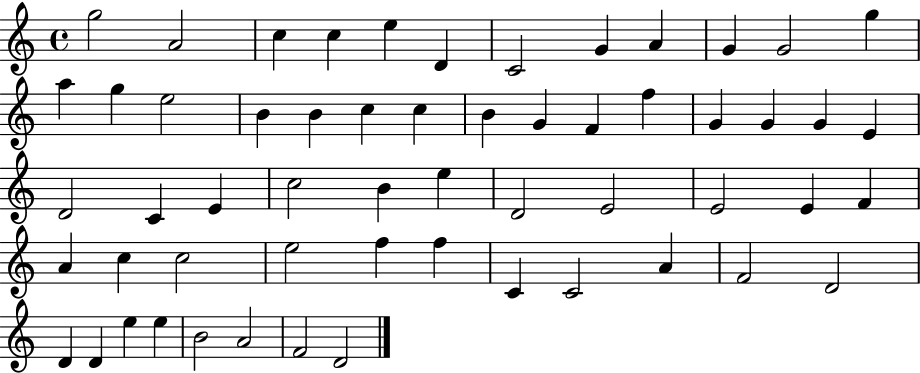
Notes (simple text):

G5/h A4/h C5/q C5/q E5/q D4/q C4/h G4/q A4/q G4/q G4/h G5/q A5/q G5/q E5/h B4/q B4/q C5/q C5/q B4/q G4/q F4/q F5/q G4/q G4/q G4/q E4/q D4/h C4/q E4/q C5/h B4/q E5/q D4/h E4/h E4/h E4/q F4/q A4/q C5/q C5/h E5/h F5/q F5/q C4/q C4/h A4/q F4/h D4/h D4/q D4/q E5/q E5/q B4/h A4/h F4/h D4/h